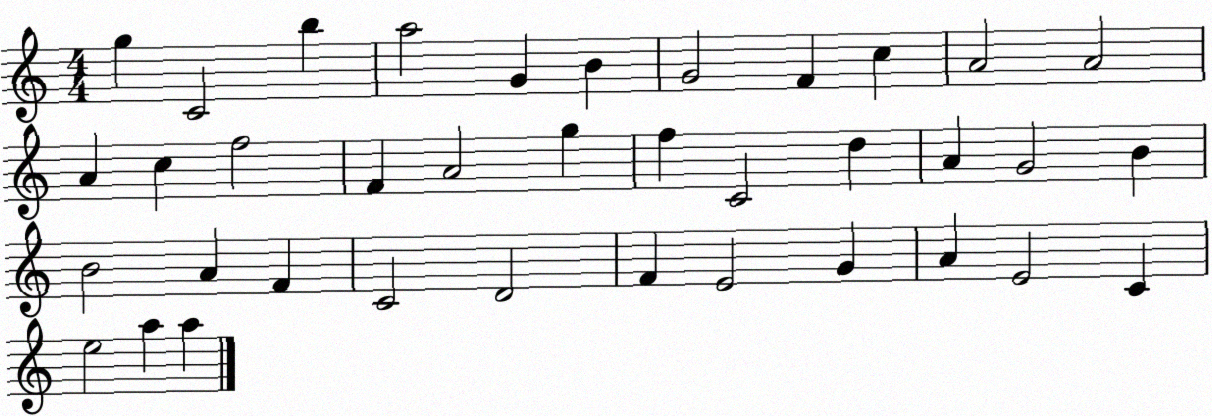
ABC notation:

X:1
T:
M:4/4
L:1/8
K:C
g2 C4 b2 | a4 G2 B2 | G4 F2 c2 | A4 A4 |
A2 c2 f4 | F2 A4 g2 | f2 C4 d2 | A2 G4 B2 |
B4 A2 F2 | C4 D4 | F2 E4 G2 | A2 E4 C2 |
e4 a2 a2 |]